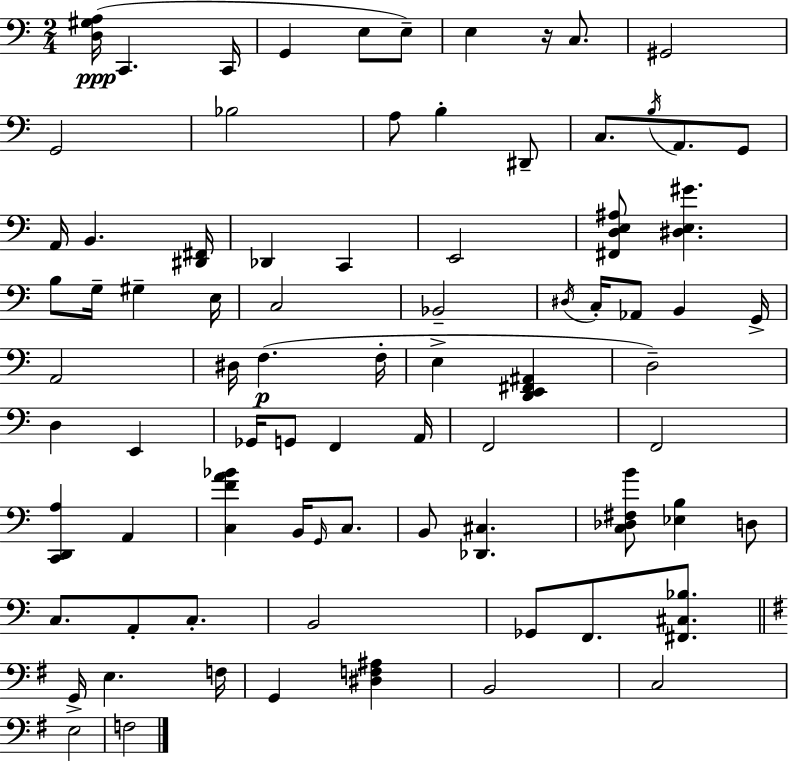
{
  \clef bass
  \numericTimeSignature
  \time 2/4
  \key a \minor
  <d gis a>16(\ppp c,4. c,16 | g,4 e8 e8--) | e4 r16 c8. | gis,2 | \break g,2 | bes2 | a8 b4-. dis,8-- | c8. \acciaccatura { b16 } a,8. g,8 | \break a,16 b,4. <dis, fis,>16 | des,4 c,4 | e,2 | <fis, d e ais>8 <dis e gis'>4. | \break b8 g16-- gis4-- e16 | c2 | bes,2-- | \acciaccatura { dis16 } c16-. aes,8 b,4 g,16-> | \break a,2 | dis16 f4.(\p f16-. | e4-> <d, e, fis, ais,>4 | d2--) | \break d4 e,4 | ges,16 g,8 f,4 a,16 | f,2 | f,2 | \break <c, d, a>4 a,4 | <c f' a' bes'>4 b,16 \grace { g,16 } c8. | b,8 <des, cis>4. | <c des fis b'>8 <ees b>4 d8 | \break c8. a,8-. c8.-. | b,2 | ges,8 f,8. <fis, cis bes>8. | \bar "||" \break \key e \minor g,16-> e4. f16 | g,4 <dis f ais>4 | b,2 | c2 | \break e2 | f2 | \bar "|."
}